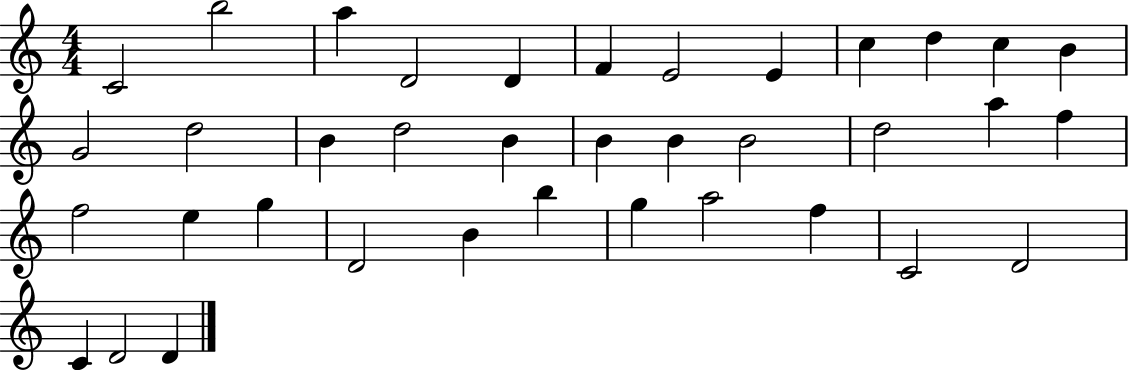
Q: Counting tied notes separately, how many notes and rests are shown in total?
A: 37